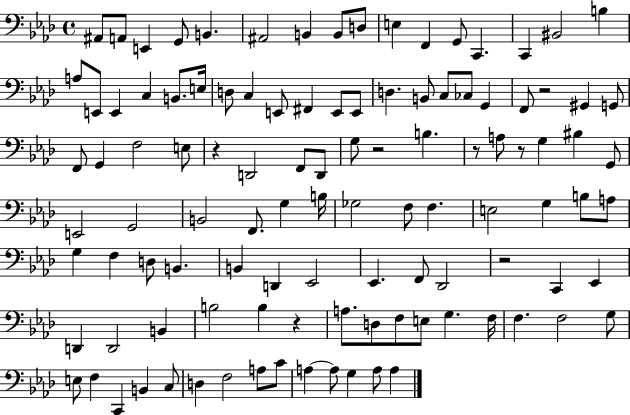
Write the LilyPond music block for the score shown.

{
  \clef bass
  \time 4/4
  \defaultTimeSignature
  \key aes \major
  ais,8 a,8 e,4 g,8 b,4. | ais,2 b,4 b,8 d8 | e4 f,4 g,8 c,4. | c,4 bis,2 b4 | \break a8 e,8 e,4 c4 b,8. e16 | d8 c4 e,8 fis,4 e,8 e,8 | d4. b,8 c8 ces8 g,4 | f,8 r2 gis,4 g,8 | \break f,8 g,4 f2 e8 | r4 d,2 f,8 d,8 | g8 r2 b4. | r8 a8 r8 g4 bis4 g,8 | \break e,2 g,2 | b,2 f,8. g4 b16 | ges2 f8 f4. | e2 g4 b8 a8 | \break g4 f4 d8 b,4. | b,4 d,4 ees,2 | ees,4. f,8 des,2 | r2 c,4 ees,4 | \break d,4 d,2 b,4 | b2 b4 r4 | a8. d8 f8 e8 g4. f16 | f4. f2 g8 | \break e8 f4 c,4 b,4 c8 | d4 f2 a8 c'8 | a4~ a8 g4 a8 a4 | \bar "|."
}